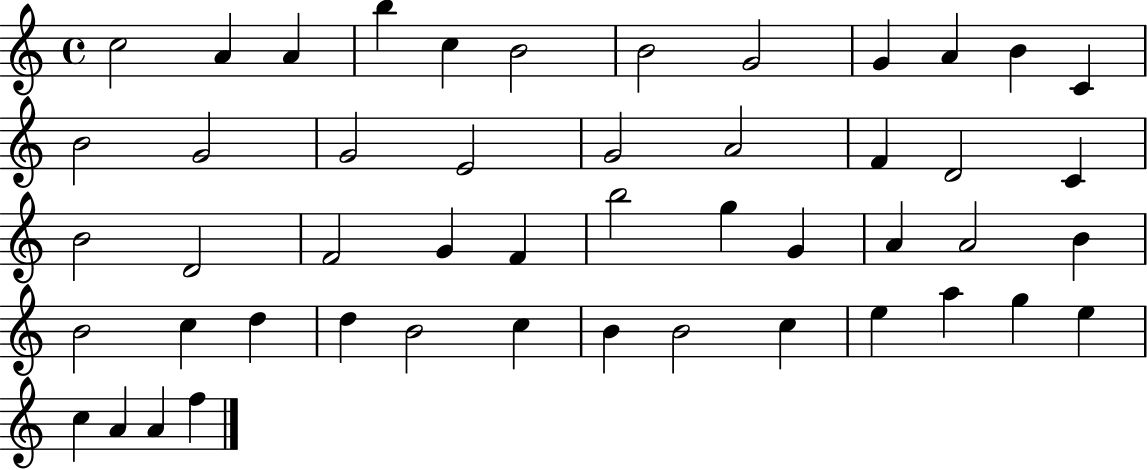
X:1
T:
M:C
L:1/8
K:C
c4 A2 A2 | b2 c2 B4 | B4 G4 | G2 A2 B2 C2 |
B4 G4 | G4 E4 | G4 A4 | F2 D4 C2 |
B4 D4 | F4 G2 F2 | b4 g2 G2 | A2 A4 B2 |
B4 c2 d2 | d2 B4 c2 | B2 B4 c2 | e2 a2 g2 e2 |
c2 A2 A2 f2 |]